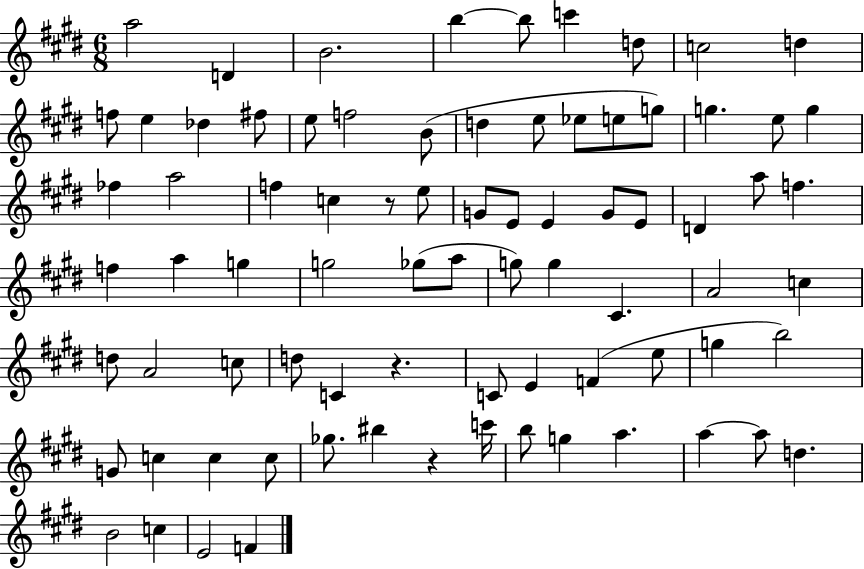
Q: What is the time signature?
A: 6/8